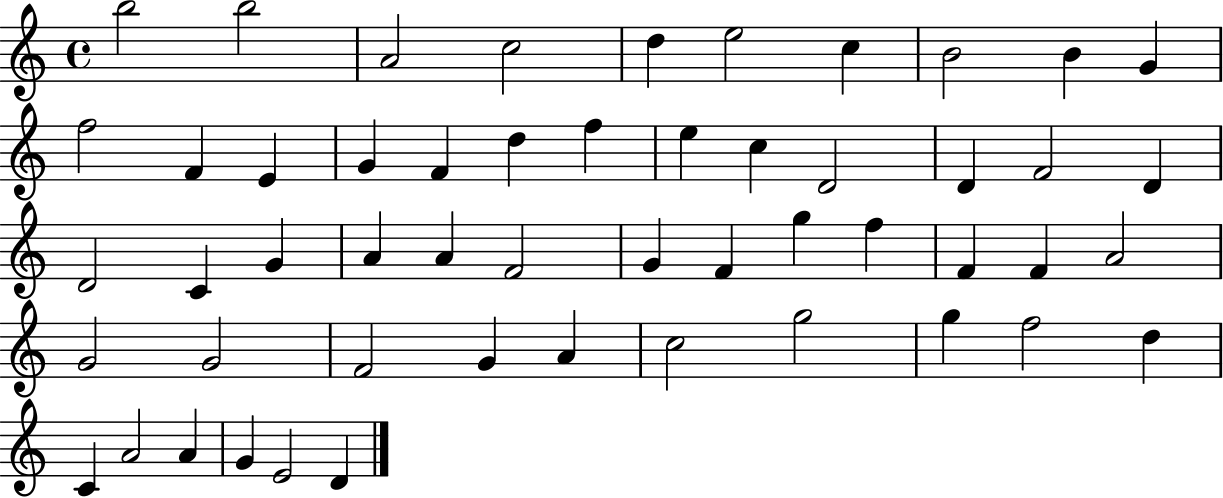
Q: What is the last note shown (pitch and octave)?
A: D4